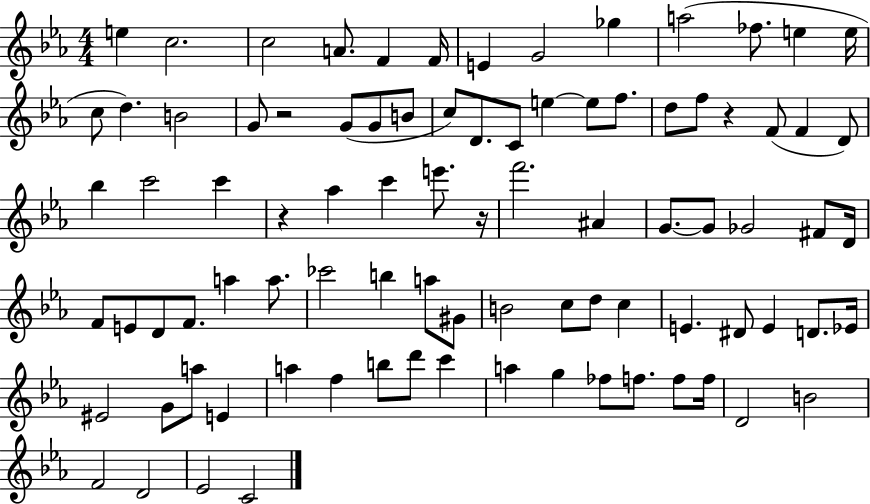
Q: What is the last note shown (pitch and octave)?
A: C4